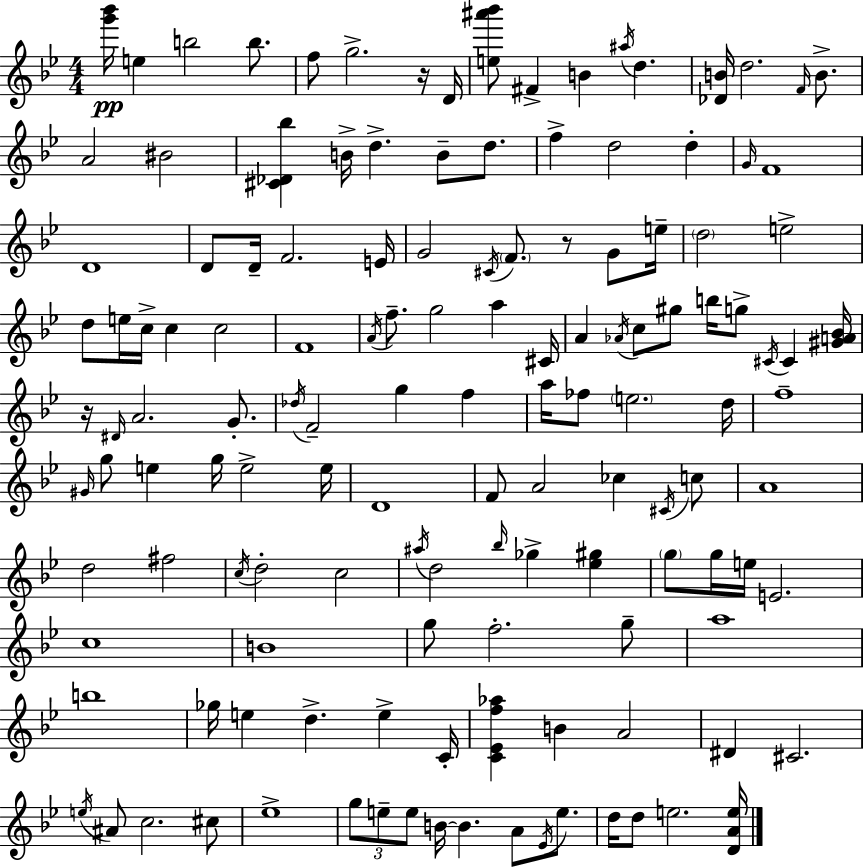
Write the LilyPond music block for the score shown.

{
  \clef treble
  \numericTimeSignature
  \time 4/4
  \key bes \major
  <g''' bes'''>16\pp e''4 b''2 b''8. | f''8 g''2.-> r16 d'16 | <e'' ais''' bes'''>8 fis'4-> b'4 \acciaccatura { ais''16 } d''4. | <des' b'>16 d''2. \grace { f'16 } b'8.-> | \break a'2 bis'2 | <cis' des' bes''>4 b'16-> d''4.-> b'8-- d''8. | f''4-> d''2 d''4-. | \grace { g'16 } f'1 | \break d'1 | d'8 d'16-- f'2. e'16 | g'2 \acciaccatura { cis'16 } \parenthesize f'8. r8 g'8 e''16-- | \parenthesize d''2 e''2-> | \break d''8 e''16 c''16-> c''4 c''2 | f'1 | \acciaccatura { a'16 } f''8.-- g''2 a''4 cis'16 | a'4 \acciaccatura { aes'16 } c''8 gis''8 b''16 g''8-> \acciaccatura { cis'16 } cis'4 <gis' a' bes'>16 | \break r16 \grace { dis'16 } a'2. g'8.-. | \acciaccatura { des''16 } f'2-- g''4 f''4 | a''16 fes''8 \parenthesize e''2. d''16 | f''1-- | \break \grace { gis'16 } g''8 e''4 g''16 e''2-> e''16 | d'1 | f'8 a'2 ces''4 \acciaccatura { cis'16 } c''8 | a'1 | \break d''2 fis''2 | \acciaccatura { c''16 } d''2-. c''2 | \acciaccatura { ais''16 } d''2 \grace { bes''16 } ges''4-> <ees'' gis''>4 | \parenthesize g''8 g''16 e''16 e'2. | \break c''1 | b'1 | g''8 f''2.-. g''8-- | a''1 | \break b''1 | ges''16 e''4 d''4.-> e''4-> c'16-. | <c' ees' f'' aes''>4 b'4 a'2 | dis'4 cis'2. | \break \acciaccatura { e''16 } ais'8 c''2. cis''8 | ees''1-> | \tuplet 3/2 { g''8 e''8-- e''8 } b'16~ b'4. a'8 \acciaccatura { ees'16 } e''8. | d''16 d''8 e''2. <d' a' e''>16 | \break \bar "|."
}